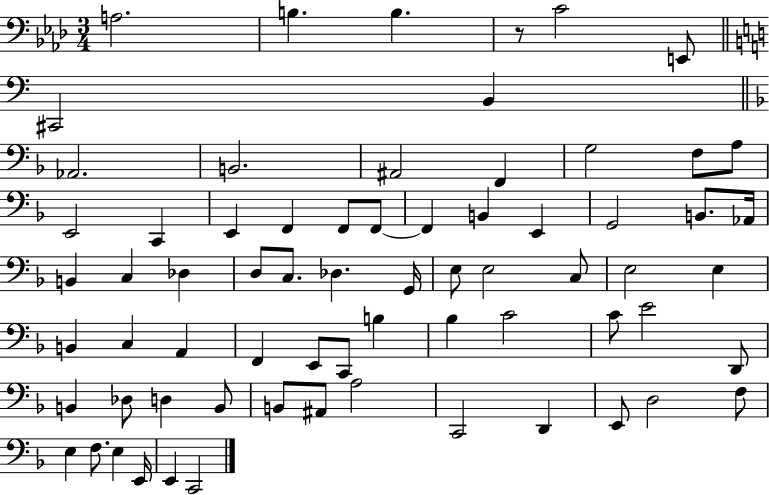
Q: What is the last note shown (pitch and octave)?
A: C2